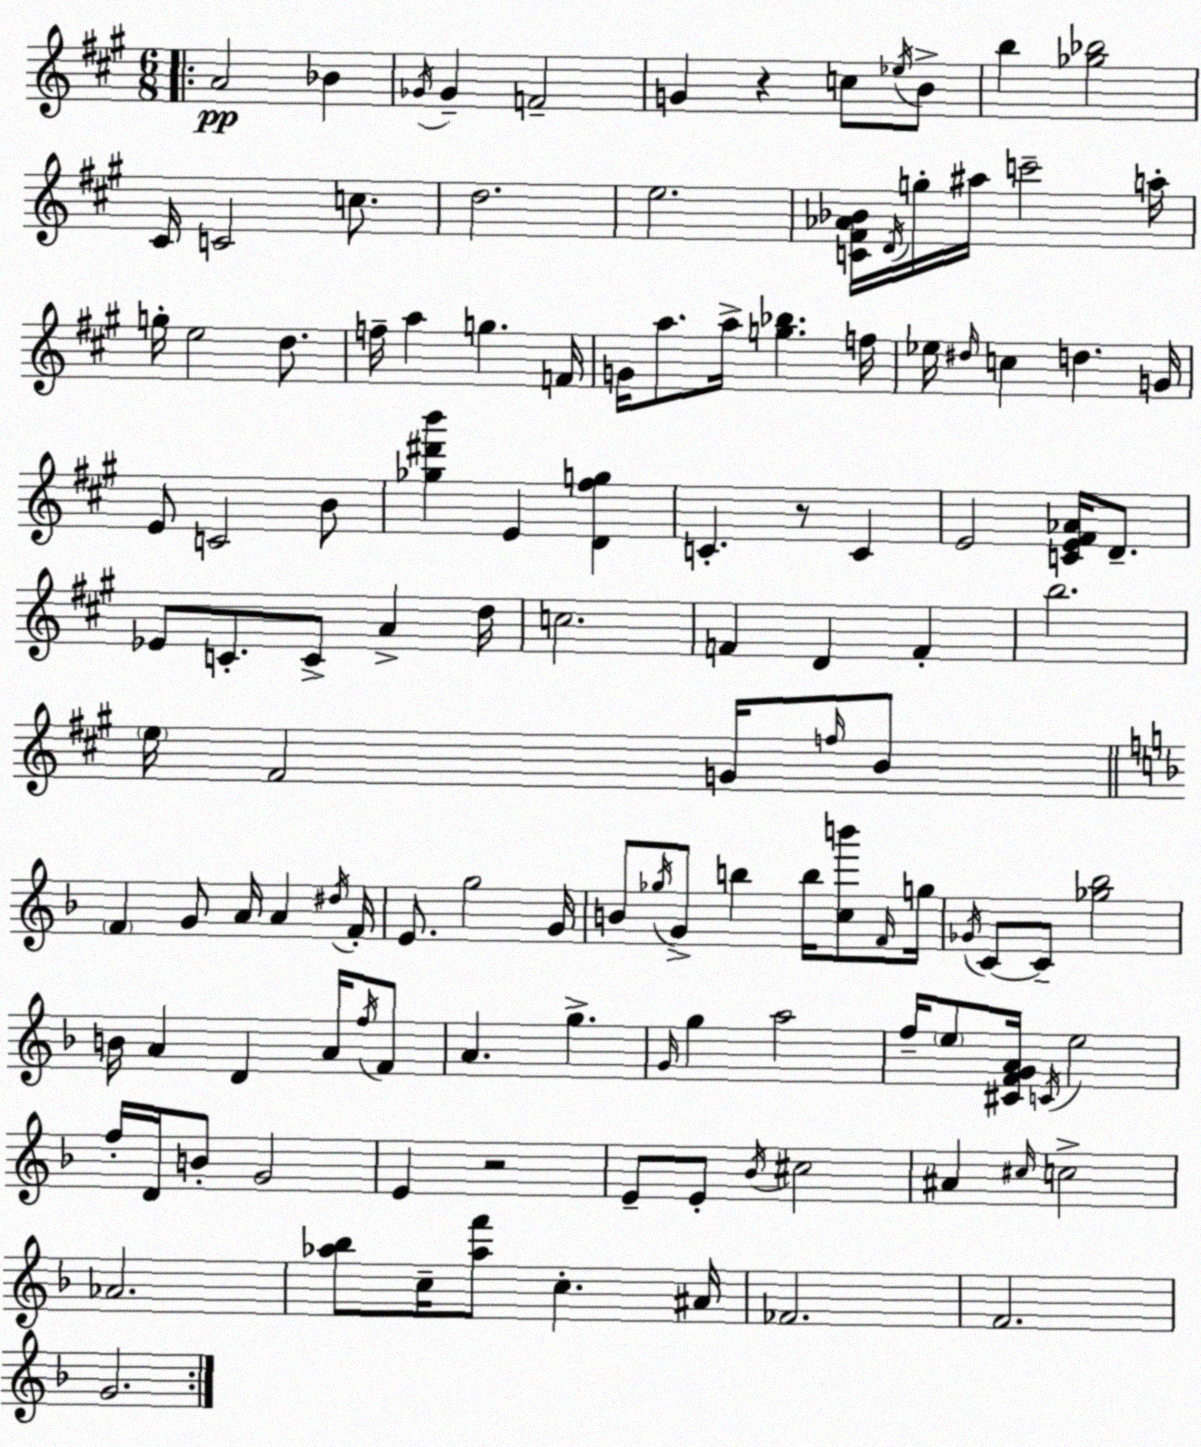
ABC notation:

X:1
T:
M:6/8
L:1/8
K:A
|: !pp!A4 _B2 | {/_G/2} !tenuto!_G2 !tenuto!=F4 | =G2 z2 =c {/_e/2} !accent!B | b2 [_g_b]4 |
C/2 =C4 =c3/2 | d6 | e6 | [=CF_A_B]/2 {/D/2} .=g/2 ^a/2 !tenuto!=c'4 .=a/2 |
.=g/2 e4 d3/2 | !tenuto!=f/2 a2 =g3 =F/2 | =G/2 a3/2 !accent!a/2 [=g_b]3 =f/2 | _e/2 {^d/2} =c2 =d3 =G/2 |
E =C4 B | [_g^d'b']2 E2 [=Df=g]2 | .=C3 z =C2 | E4 [=CEF_A]/2 !tenuto!D3/2 |
_E .=C3/2 !accent!=C !accent!A2 d/2 | =c6 | =F2 D2 .=F2 | b6 |
e/2 F4 =G/2 {=f/2} B ||
K:F
F2 G A/2 A2 {/^d/2} .F/2 | E3/2 g4 G/2 | =B {/_g/2} !accent!=G =b2 =b/2 [c=b'] {F/2} =g/2 | {/_G/2} C- !tenuto!C [_gb]4 |
=B/2 A2 D2 A/2 {/f/2} F | A3 !accent!g3 | {G/2} g2 a4 | !tenuto!f/2 e [^CFGA]/2 {/=C/2} e4 |
.f/2 D/2 .=B G4 | E2 z4 | !tenuto!E .E {/B/2} ^c4 | ^A2 {^c/2} !accent!=c4 |
_A6 | [_ab] !tenuto!c/2 [_af'] .c3 ^A/2 | _F6 | F6 |
G6 :|